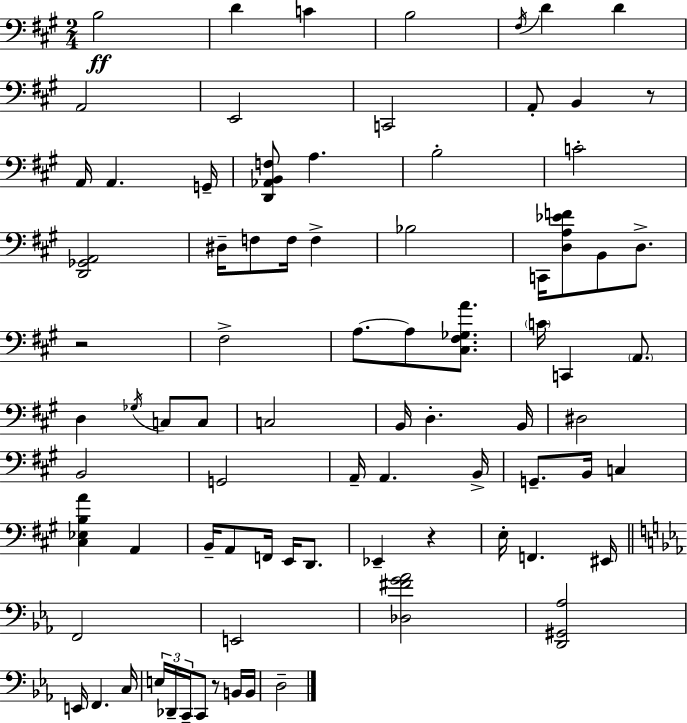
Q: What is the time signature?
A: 2/4